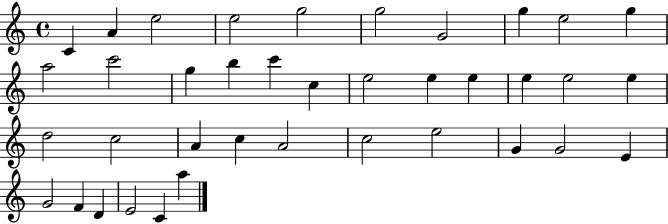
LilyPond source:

{
  \clef treble
  \time 4/4
  \defaultTimeSignature
  \key c \major
  c'4 a'4 e''2 | e''2 g''2 | g''2 g'2 | g''4 e''2 g''4 | \break a''2 c'''2 | g''4 b''4 c'''4 c''4 | e''2 e''4 e''4 | e''4 e''2 e''4 | \break d''2 c''2 | a'4 c''4 a'2 | c''2 e''2 | g'4 g'2 e'4 | \break g'2 f'4 d'4 | e'2 c'4 a''4 | \bar "|."
}